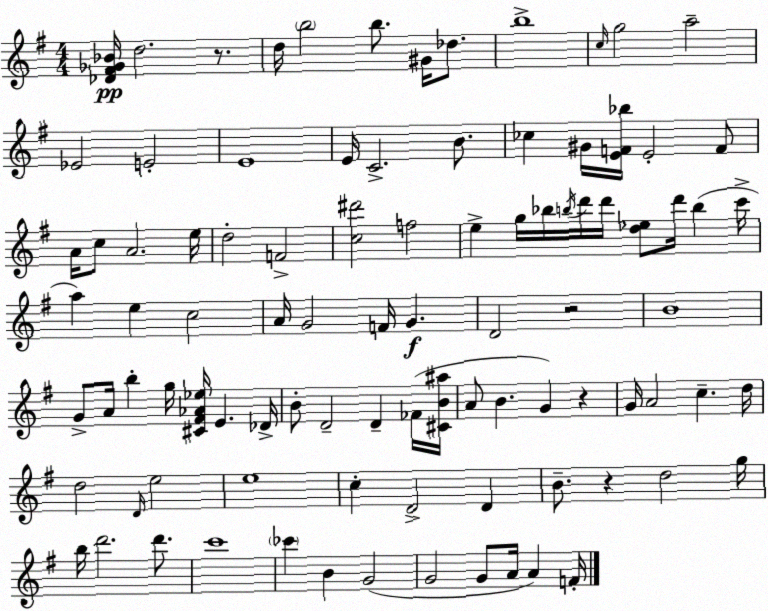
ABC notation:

X:1
T:
M:4/4
L:1/8
K:Em
!pp![_DF_G_B]/2 =d6 z3/2 | d/2 b4 b3/2 ^G/2 _d3/2 | !accent!b8 | {c/2} g4 !tenuto!a4 |
_E4 .=E4 | E8 | E/2 !accent!C6 B3/2 | _c2 ^G/2 [E=F_b]/2 .E4 =F |
A/2 c A6 e/2 | .d4 !accent!=F4 | [c^d']4 =f4 | !accent!e2 g/2 _b/2 {/=b/2} d'/2 d'/2 [d_e] d'/2 (=b2 !accent!c'/2 |
a2) e2 c4 | A/2 G4 =F/2 !f!G3 | D4 z4 | B8 |
!accent!G A/2 .b2 g/2 [^CF_A_e]/2 =E3 !accent!_D/2 | .B !tenuto!D4 !tenuto!D2 (_F/2 [^CB^a]/2 | A B3 G2) z2 | G/2 A4 !tenuto!c3 d/2 |
d4 {D/2} e4 | e8 | .c2 !accent!D4 D2 | !tenuto!B3/2 z2 d4 g/2 |
b/2 d'6 d'3/2 | c'8 | _c'2 B2 (G4 | G4 G A/2 A2) .=F/2 |]